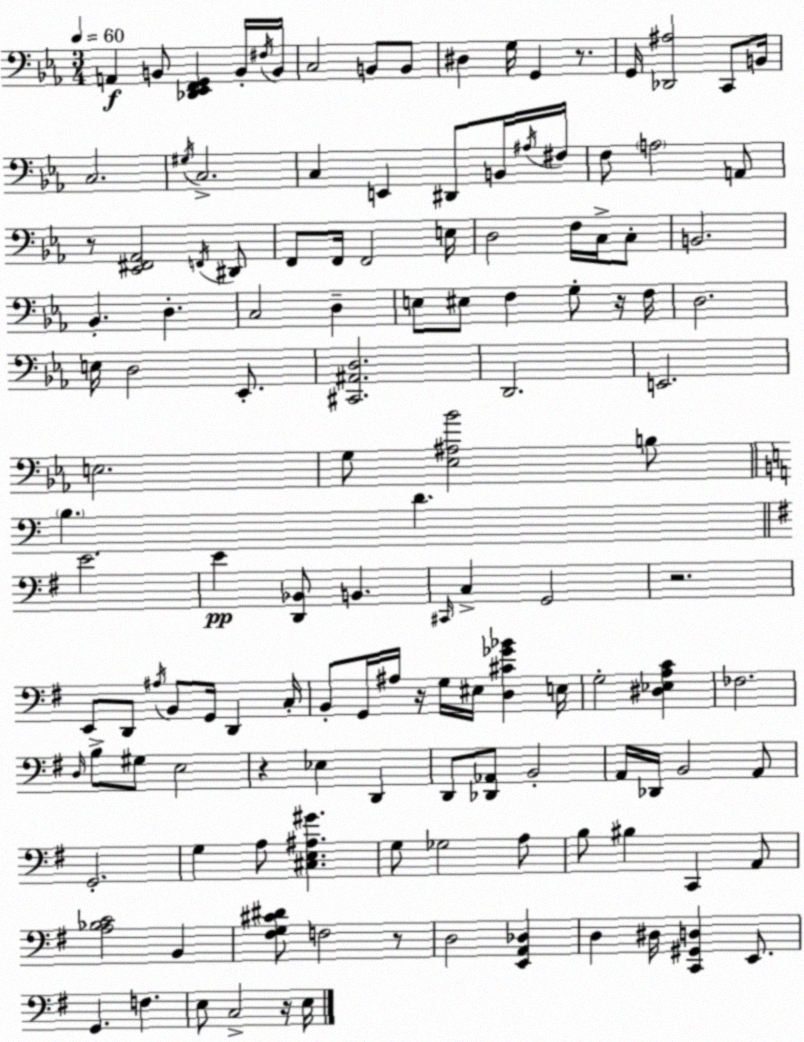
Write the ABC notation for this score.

X:1
T:
M:3/4
L:1/8
Q:1/4=60
K:Cm clef=bass
!f!=A,,2 =B,, [_D,,E,,F,,G,,]2 .=B,,/2 {/^F,/2} =B,,/2 | C,4 =B,, =B,, | ^D,2 G,/2 G,,2 z3/2 | G,,/2 [_D,,^A,]4 C,, =B,,/2 |
C,6 | {/^G,/2} !accent!C,6 | C,2 =E,,2 ^D,, =B,,/2 {/^A,/2} ^F,/2 | F, =A,4 =A,, |
z [E,,^F,,A,,]4 {/=F,,/2} ^D,, | F,, F,,/2 F,,4 =E,/2 | D,4 F,/2 !accent!C,/2 .C, | =B,,6 |
.B,,3 .D,3 | C,4 !tenuto!D,2 | =E, ^E, F,2 .G, z/2 F,/2 | D,6 |
=E,/2 D,4 ._E,,3/2 | [^C,,^A,,D,]6 | D,,6 | =E,,6 |
=E,6 | G, [E,^A,B]4 =B, ||
K:Am clef=bass
B,3 D3 ||
K:G clef=bass
E6 | !pp!E2 [D,,_B,,] =B,,3 | {^C,,/2} !accent!=C,2 G,,4 | z6 |
E,, D,, {/^A,/2} B,, G,,/2 D,,2 .C,/2 | .B,, G,,/2 ^A,/2 z/2 G,/2 ^E,/2 [D,^C_G_B]2 =E,/2 | .G,4 [^D,_E,A,C]2 | _F,6 |
{D,/2} !accent!B, ^G, E,4 | z2 _E,2 D,,2 | D,, [_D,,_A,,] .B,,4 | A,,/2 _D,,/2 B,,4 A,, |
.G,,6 | G,2 A, [^C,E,^A,^G]3 | G, _G,4 A, | B, ^B,2 C,,2 A,, |
[A,_B,C]4 =B,,2 | [F,G,^C^D] =F,4 z | D,4 [E,,A,,_D,]2 | D,2 ^D,/2 [C,,^G,,=D,]2 E,,3/2 |
G,,3 =F,3 | E, !accent!C,4 z/2 E,/2 |]